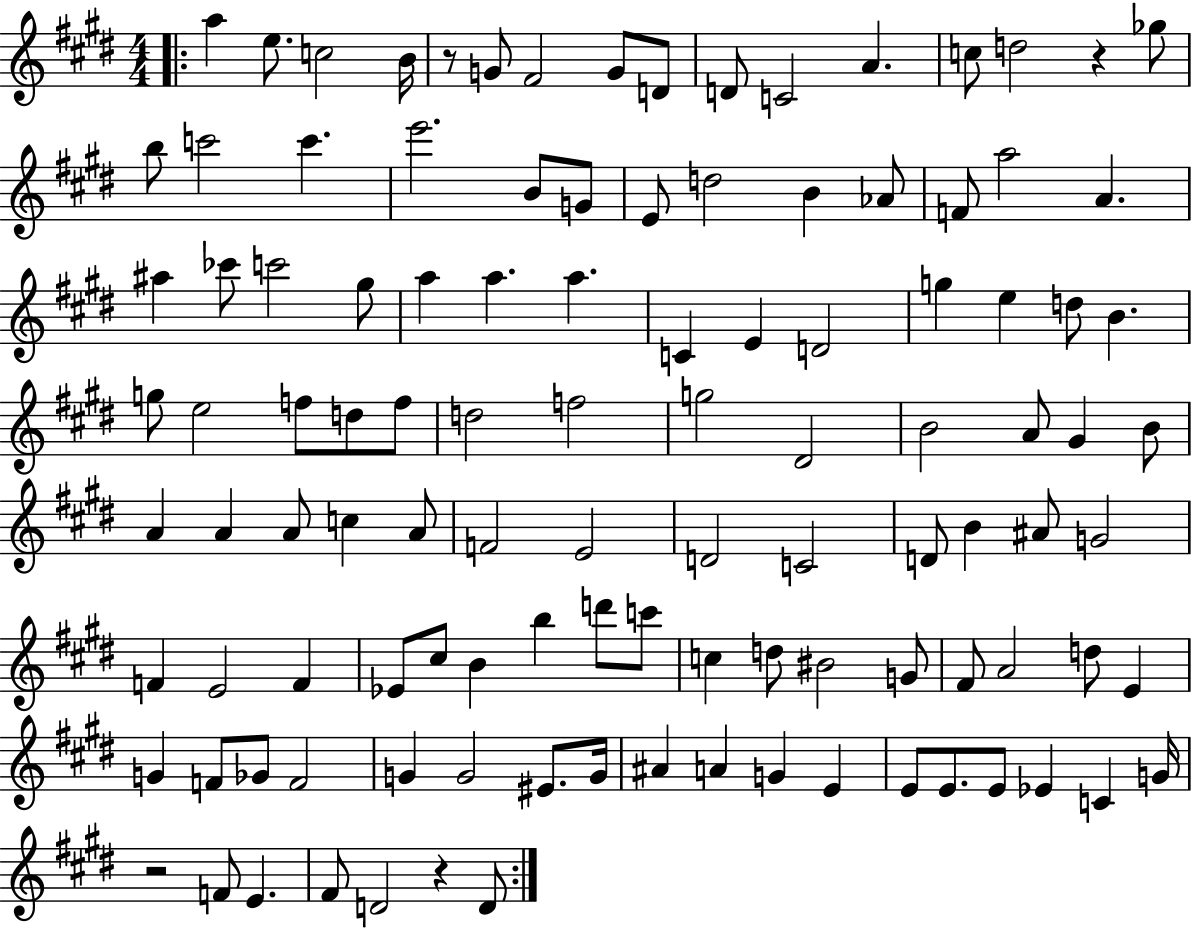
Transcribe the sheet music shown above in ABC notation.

X:1
T:
M:4/4
L:1/8
K:E
|: a2 e3/2 =c4 B/2 | z =G F4 =G =D | =D =C4 A3 | =c =d4 z2 _g |
b =c'4 =c'3 | e'6 B =G | E =d4 B2 _A | =F a4 A3 |
^a2 _c' =c'4 g | a2 a3 a3 | =C2 E2 =D4 | =g2 e2 =d B3 |
=g e4 =f =d =f | =d4 =f4 | =g4 D4 | B4 A G2 B |
A2 A2 A =c2 A | =F4 E4 | =D4 =C4 | =D B2 ^A =G4 |
=F2 E4 =F2 | _E c B2 b2 =d' =c' | =c2 =d ^B4 =G | F A4 =d E2 |
=G2 =F _G =F4 | =G2 =G4 ^E3/2 =G/2 | ^A2 =A2 =G2 E2 | E E3/2 E _E2 =C2 =G/2 |
z4 =F E3 | F =D4 z2 =D :|